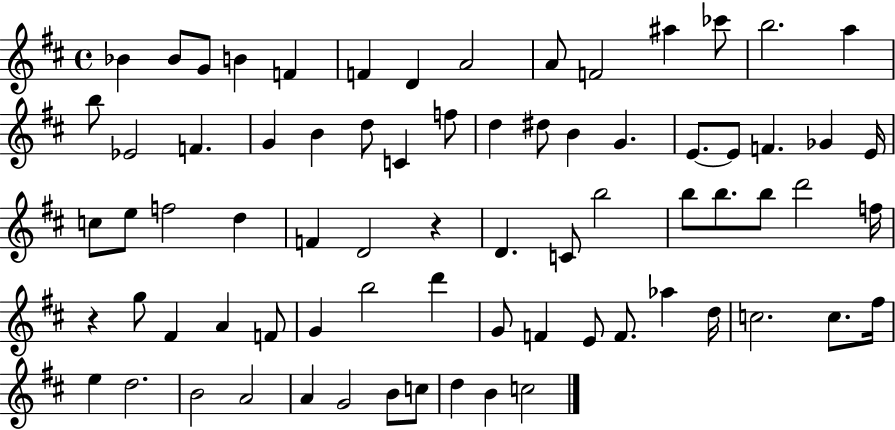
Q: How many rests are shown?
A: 2